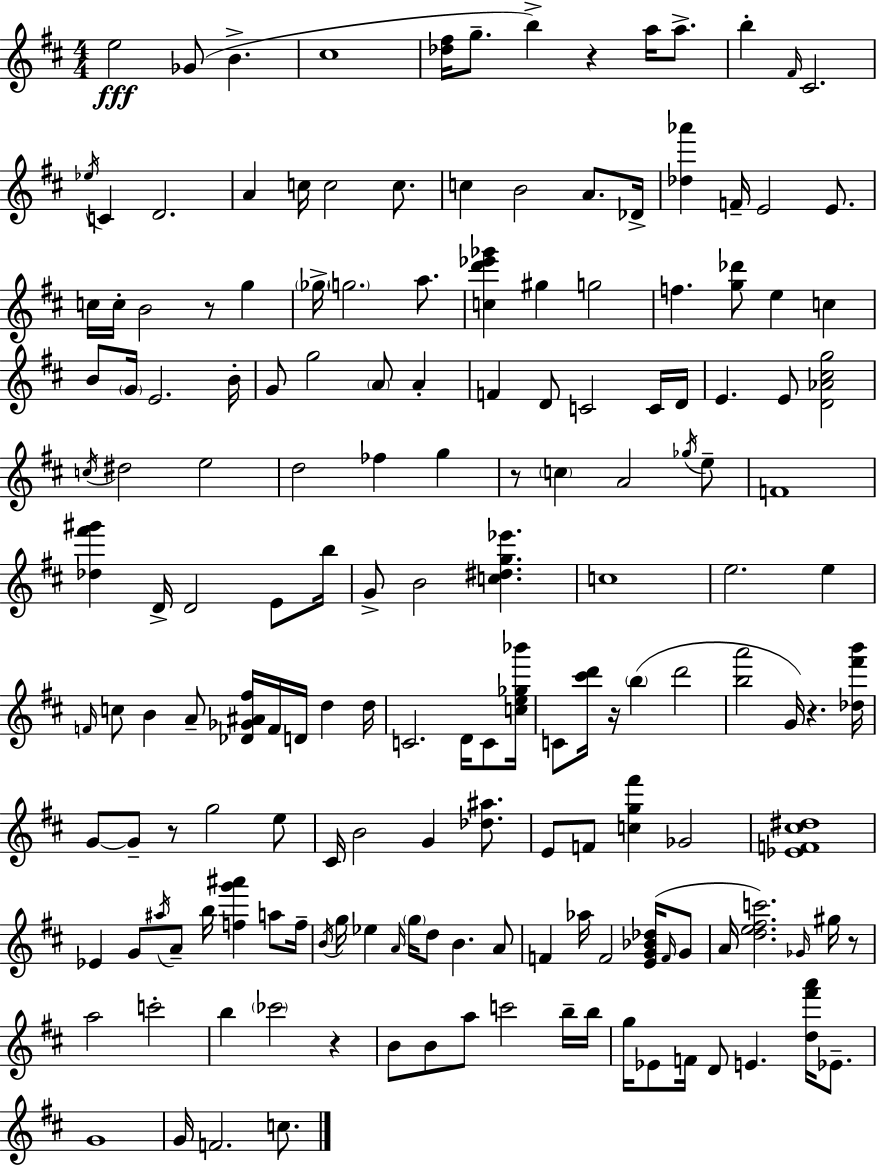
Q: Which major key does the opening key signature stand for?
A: D major